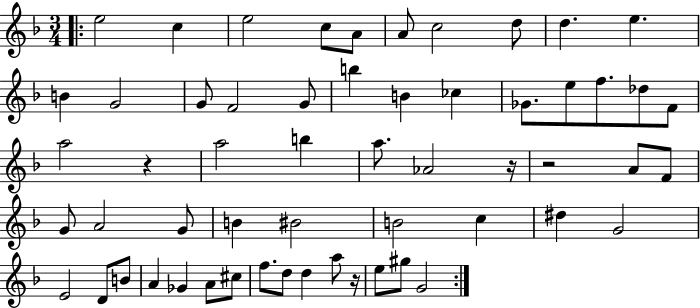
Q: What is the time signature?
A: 3/4